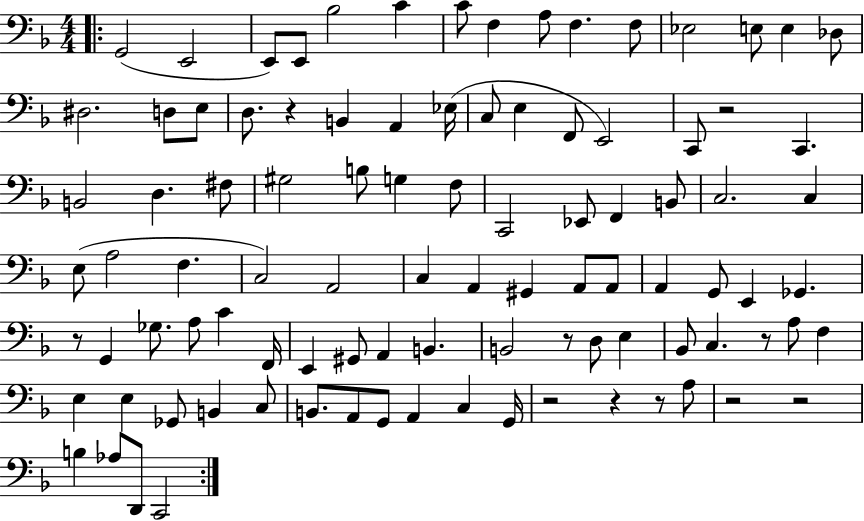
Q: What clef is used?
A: bass